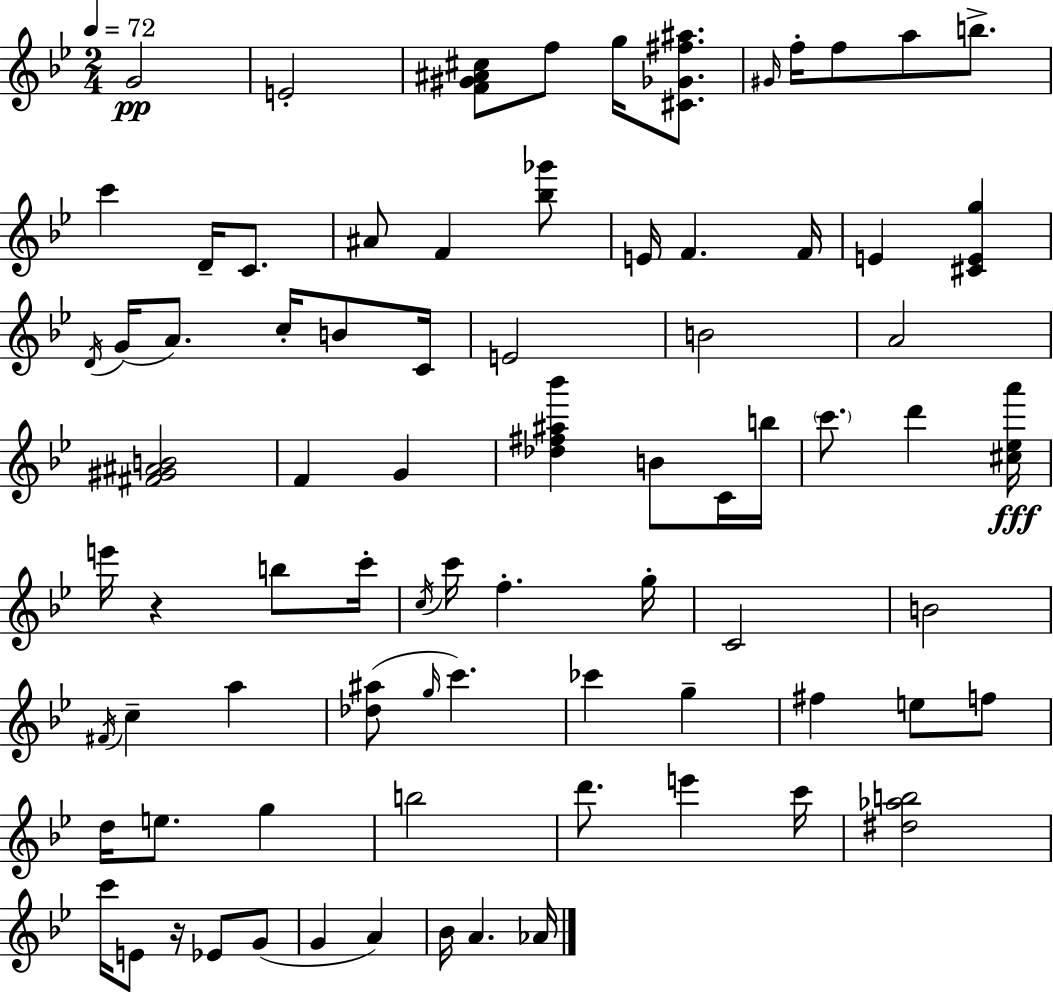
{
  \clef treble
  \numericTimeSignature
  \time 2/4
  \key bes \major
  \tempo 4 = 72
  g'2\pp | e'2-. | <f' gis' ais' cis''>8 f''8 g''16 <cis' ges' fis'' ais''>8. | \grace { gis'16 } f''16-. f''8 a''8 b''8.-> | \break c'''4 d'16-- c'8. | ais'8 f'4 <bes'' ges'''>8 | e'16 f'4. f'16 | e'4 <cis' e' g''>4 | \break \acciaccatura { d'16 }( g'16 a'8.) c''16-. b'8 c'16 | e'2 | b'2 | a'2 | \break <fis' gis' ais' b'>2 | f'4 g'4 | <des'' fis'' ais'' bes'''>4 b'8 c'16 b''16 | \parenthesize c'''8. d'''4 <cis'' ees'' a'''>16\fff | \break e'''16 r4 b''8 c'''16-. | \acciaccatura { c''16 } c'''16 f''4.-. g''16-. | c'2 | b'2 | \break \acciaccatura { fis'16 } c''4-- a''4 | <des'' ais''>8( \grace { g''16 } c'''4.) | ces'''4 g''4-- | fis''4 e''8 f''8 | \break d''16 e''8. g''4 | b''2 | d'''8. e'''4 c'''16 | <dis'' aes'' b''>2 | \break c'''16 e'8 r16 ees'8 g'8( | g'4 a'4) | bes'16 a'4. aes'16 | \bar "|."
}